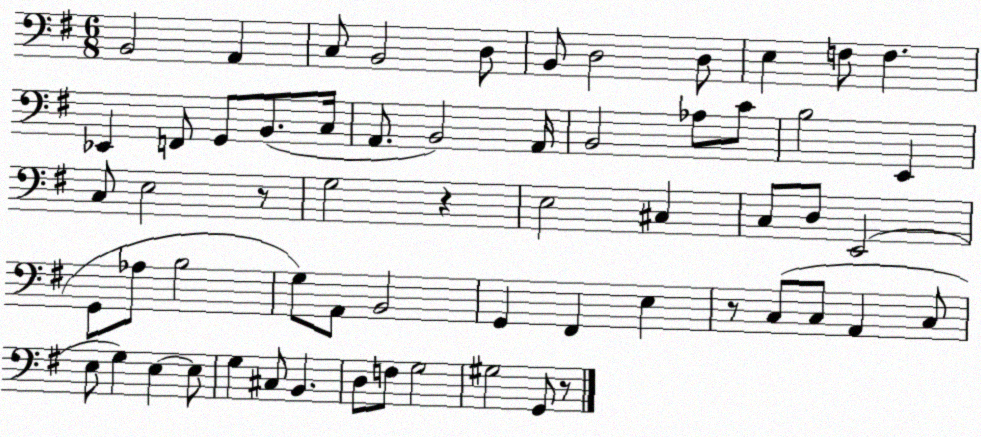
X:1
T:
M:6/8
L:1/8
K:G clef=bass
B,,4 A,,2 | C, B,,4 D, | B,, D,4 D, | E,2 =F, =F,3 |
_E,,2 =F,, G,, (B,,3/2 C,/2 | A,,3/2 B,,4) A,,/2 | B,,4 _A, C | B,4 E,,2 |
C, E,4 z | G,4 z2 | E,4 ^C,2 | C, D, (E,,4 |
G,, _A, B,4 | G,) A,, B,,4 | G,,2 F,,2 E,2 | z (C, C, A,,2 C, |
E, G,2) E,2- E, | G,2 ^C, B,,3 | D, =F, G,4 | ^G,4 =G,, z |]